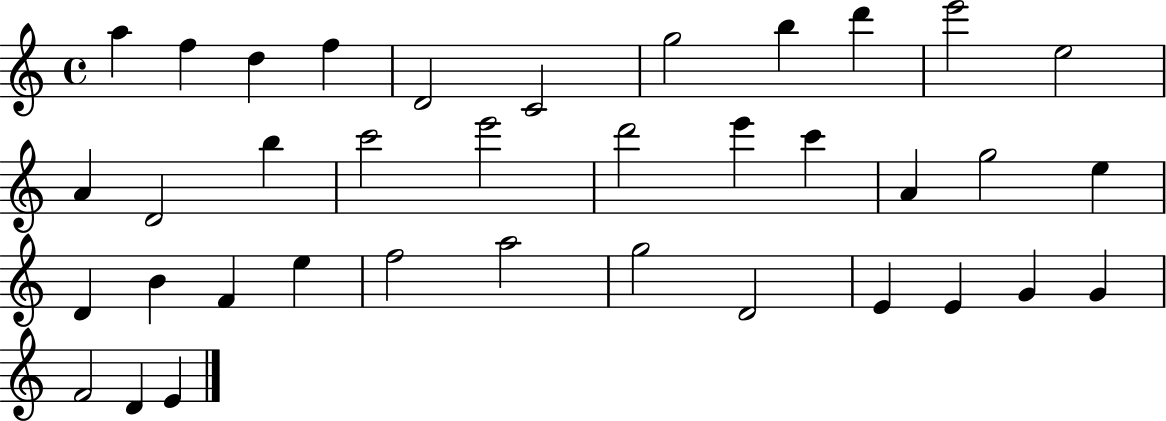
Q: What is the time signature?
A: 4/4